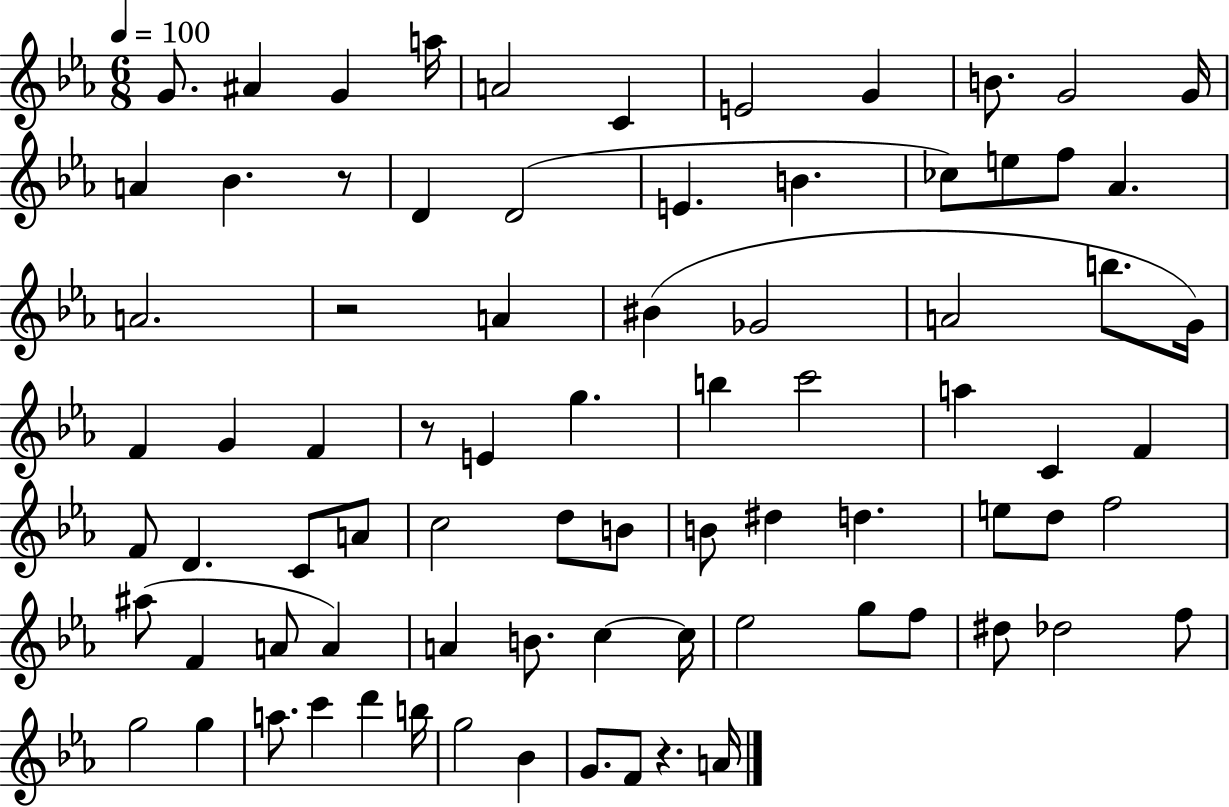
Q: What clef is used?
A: treble